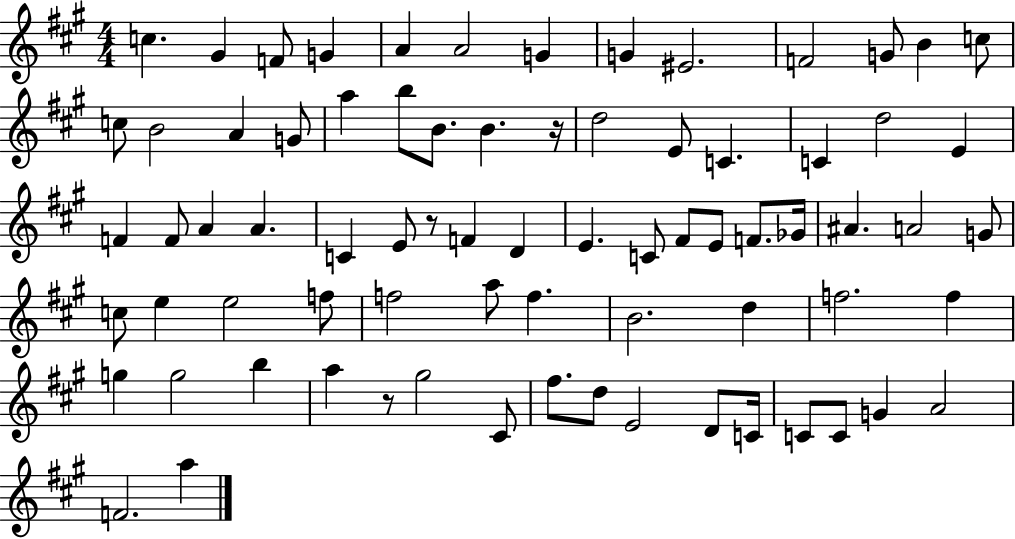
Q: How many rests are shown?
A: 3